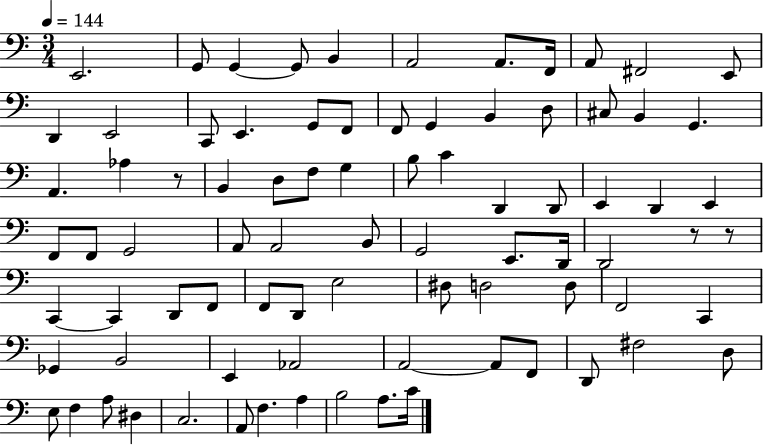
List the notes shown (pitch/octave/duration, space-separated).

E2/h. G2/e G2/q G2/e B2/q A2/h A2/e. F2/s A2/e F#2/h E2/e D2/q E2/h C2/e E2/q. G2/e F2/e F2/e G2/q B2/q D3/e C#3/e B2/q G2/q. A2/q. Ab3/q R/e B2/q D3/e F3/e G3/q B3/e C4/q D2/q D2/e E2/q D2/q E2/q F2/e F2/e G2/h A2/e A2/h B2/e G2/h E2/e. D2/s D2/h R/e R/e C2/q C2/q D2/e F2/e F2/e D2/e E3/h D#3/e D3/h D3/e F2/h C2/q Gb2/q B2/h E2/q Ab2/h A2/h A2/e F2/e D2/e F#3/h D3/e E3/e F3/q A3/e D#3/q C3/h. A2/e F3/q. A3/q B3/h A3/e. C4/s